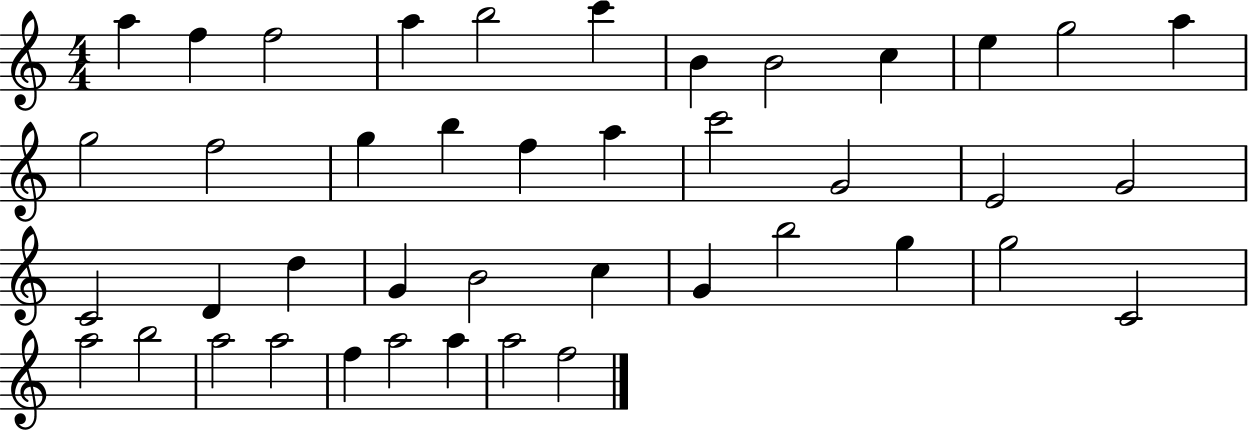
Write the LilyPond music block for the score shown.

{
  \clef treble
  \numericTimeSignature
  \time 4/4
  \key c \major
  a''4 f''4 f''2 | a''4 b''2 c'''4 | b'4 b'2 c''4 | e''4 g''2 a''4 | \break g''2 f''2 | g''4 b''4 f''4 a''4 | c'''2 g'2 | e'2 g'2 | \break c'2 d'4 d''4 | g'4 b'2 c''4 | g'4 b''2 g''4 | g''2 c'2 | \break a''2 b''2 | a''2 a''2 | f''4 a''2 a''4 | a''2 f''2 | \break \bar "|."
}